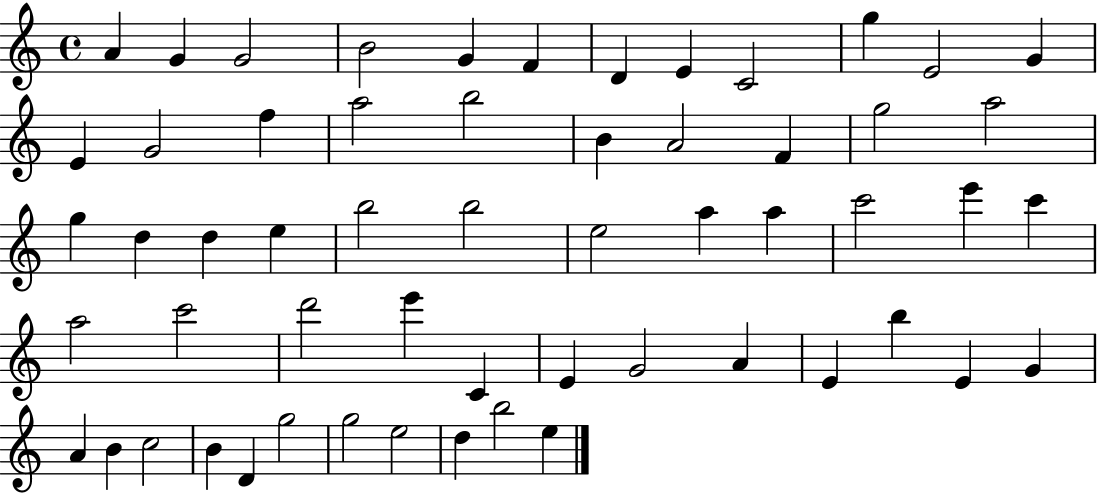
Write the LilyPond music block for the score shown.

{
  \clef treble
  \time 4/4
  \defaultTimeSignature
  \key c \major
  a'4 g'4 g'2 | b'2 g'4 f'4 | d'4 e'4 c'2 | g''4 e'2 g'4 | \break e'4 g'2 f''4 | a''2 b''2 | b'4 a'2 f'4 | g''2 a''2 | \break g''4 d''4 d''4 e''4 | b''2 b''2 | e''2 a''4 a''4 | c'''2 e'''4 c'''4 | \break a''2 c'''2 | d'''2 e'''4 c'4 | e'4 g'2 a'4 | e'4 b''4 e'4 g'4 | \break a'4 b'4 c''2 | b'4 d'4 g''2 | g''2 e''2 | d''4 b''2 e''4 | \break \bar "|."
}